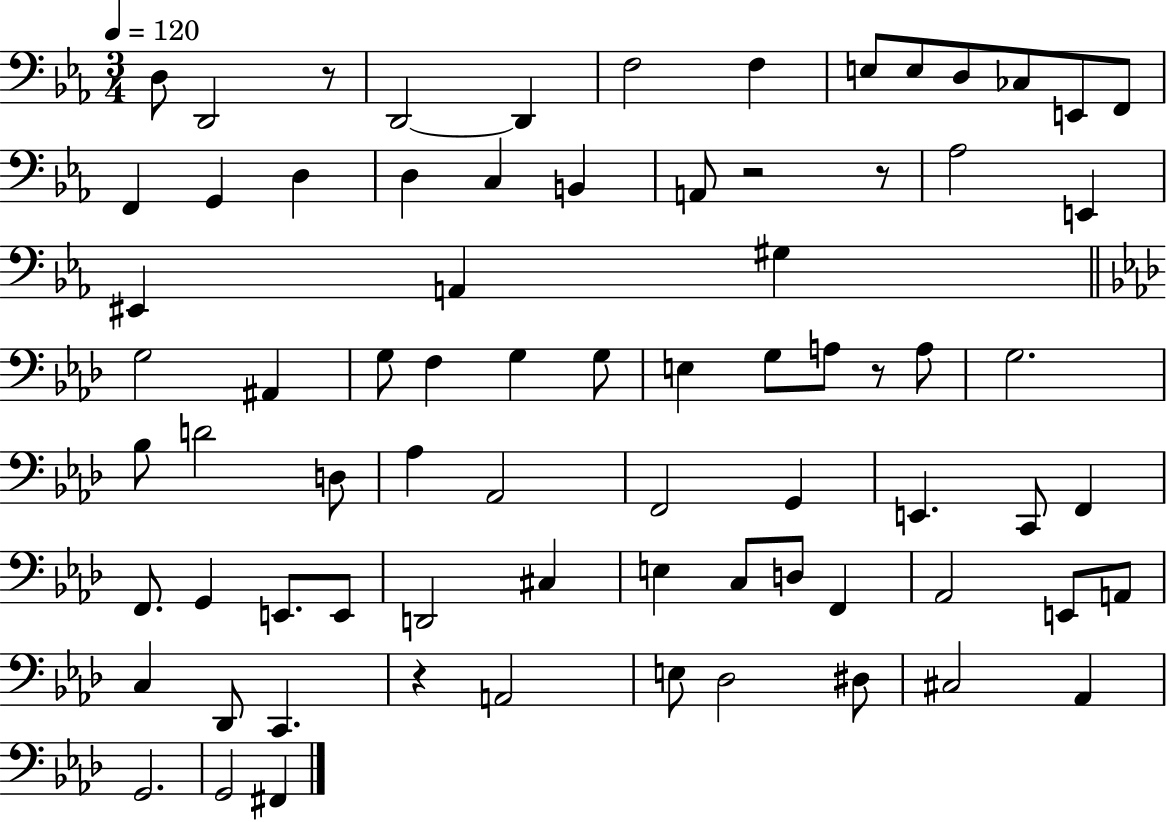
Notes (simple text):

D3/e D2/h R/e D2/h D2/q F3/h F3/q E3/e E3/e D3/e Cb3/e E2/e F2/e F2/q G2/q D3/q D3/q C3/q B2/q A2/e R/h R/e Ab3/h E2/q E#2/q A2/q G#3/q G3/h A#2/q G3/e F3/q G3/q G3/e E3/q G3/e A3/e R/e A3/e G3/h. Bb3/e D4/h D3/e Ab3/q Ab2/h F2/h G2/q E2/q. C2/e F2/q F2/e. G2/q E2/e. E2/e D2/h C#3/q E3/q C3/e D3/e F2/q Ab2/h E2/e A2/e C3/q Db2/e C2/q. R/q A2/h E3/e Db3/h D#3/e C#3/h Ab2/q G2/h. G2/h F#2/q